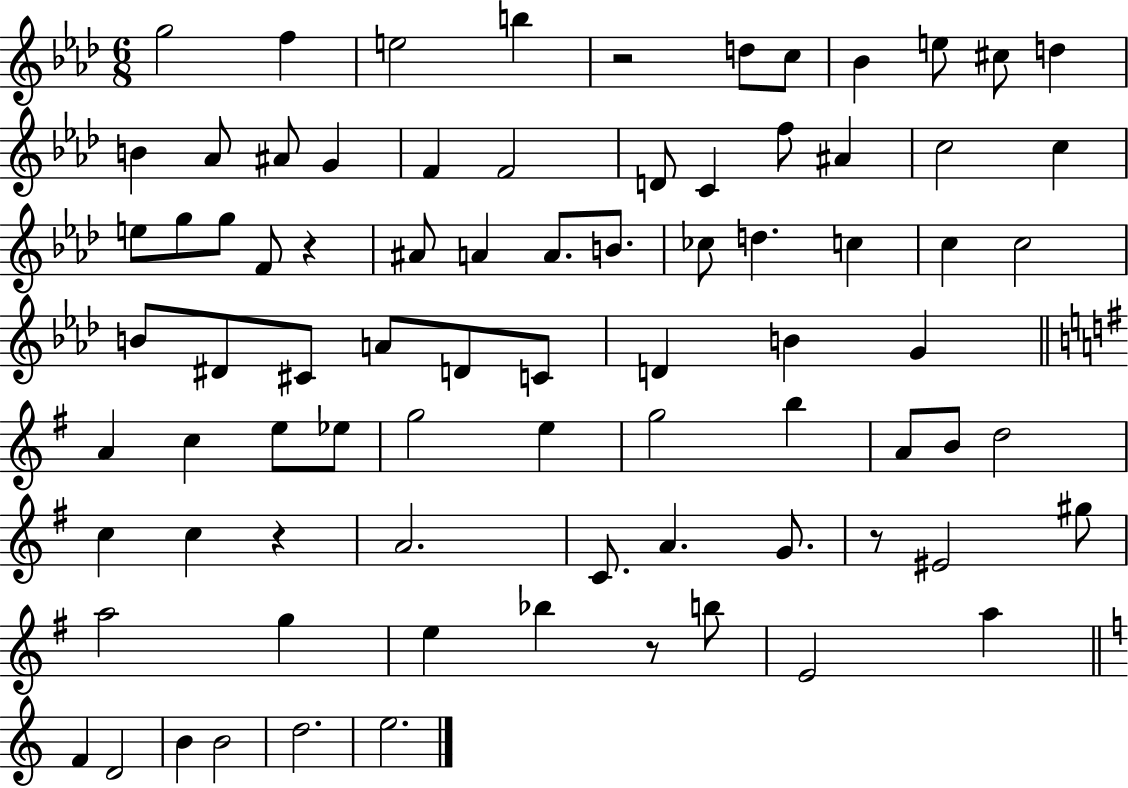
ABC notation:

X:1
T:
M:6/8
L:1/8
K:Ab
g4 f2 | =e4 =b2 | z4 =d c | B2 =e ^c =d2 |
=B2 A ^A G2 | F2 F4 | =D C2 f ^A2 | c4 c2 |
=e g g F z2 | ^A =A2 =A3/2 =B3/2 | _c =d3 =c2 | c2 c4 |
=B ^D ^C =A =D =C | =D2 =B2 G2 ||
K:G
A2 c2 e _e | g4 e2 | g4 b2 | A B d4 |
c2 c2 z2 | A6 | C3/2 A3 G3/2 | z ^E4 ^g |
a4 g2 | e2 _b2 z =b | E4 a2 ||
K:Am
F2 D4 | B2 B4 | d6 | e6 |]